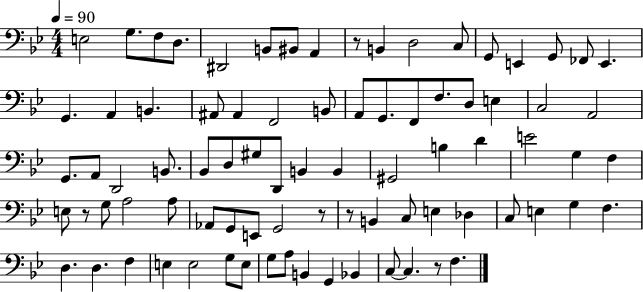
{
  \clef bass
  \numericTimeSignature
  \time 4/4
  \key bes \major
  \tempo 4 = 90
  e2 g8. f8 d8. | dis,2 b,8 bis,8 a,4 | r8 b,4 d2 c8 | g,8 e,4 g,8 fes,8 e,4. | \break g,4. a,4 b,4. | ais,8 ais,4 f,2 b,8 | a,8 g,8. f,8 f8. d8 e4 | c2 a,2 | \break g,8. a,8 d,2 b,8. | bes,8 d8 gis8 d,8 b,4 b,4 | gis,2 b4 d'4 | e'2 g4 f4 | \break e8 r8 g8 a2 a8 | aes,8 g,8 e,8 g,2 r8 | r8 b,4 c8 e4 des4 | c8 e4 g4 f4. | \break d4. d4. f4 | e4 e2 g8 e8 | g8 a8 b,4 g,4 bes,4 | c8~ c4. r8 f4. | \break \bar "|."
}